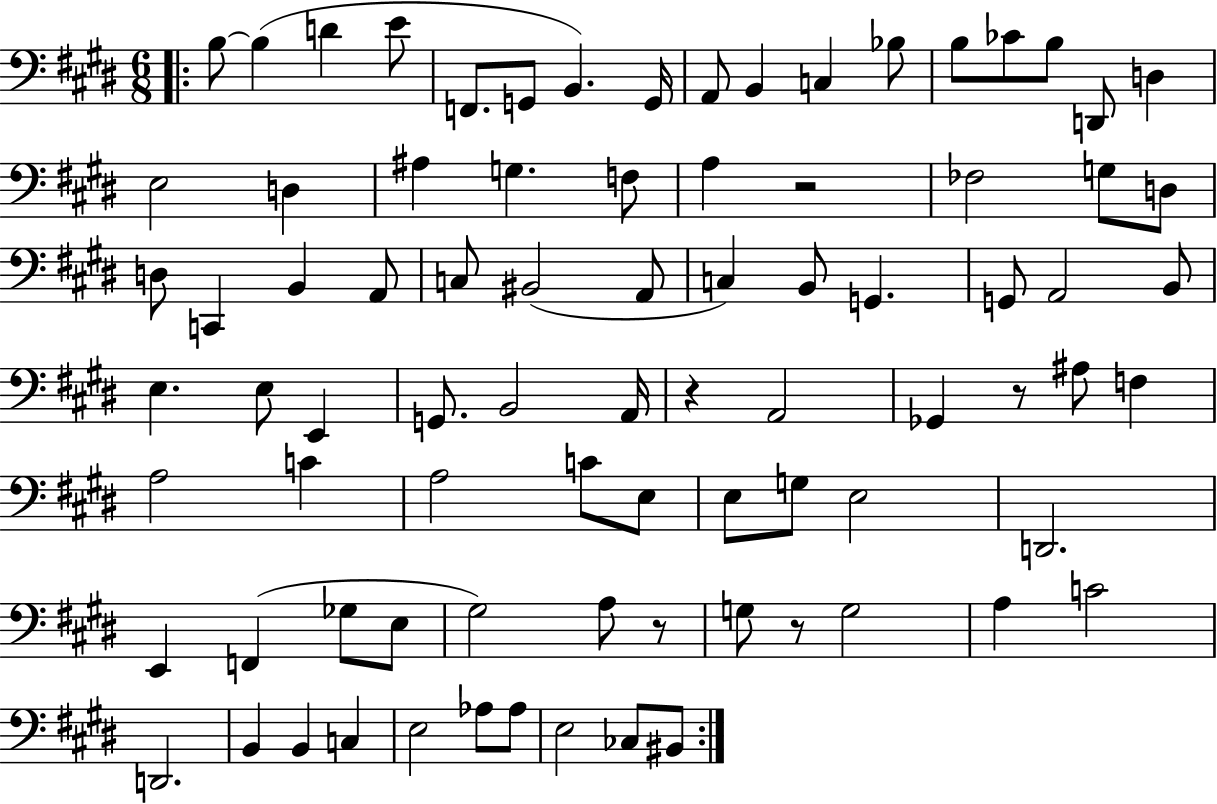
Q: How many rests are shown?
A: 5